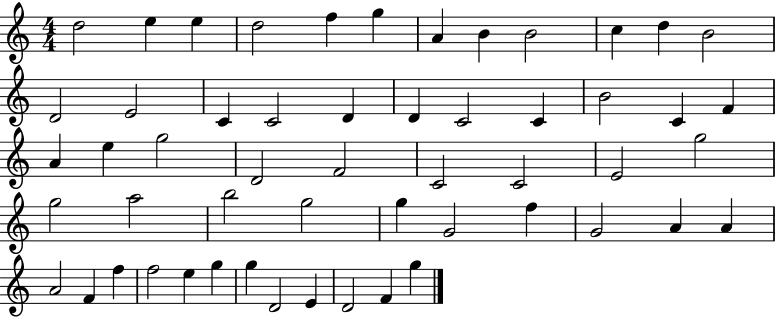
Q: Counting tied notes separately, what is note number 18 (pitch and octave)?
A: D4